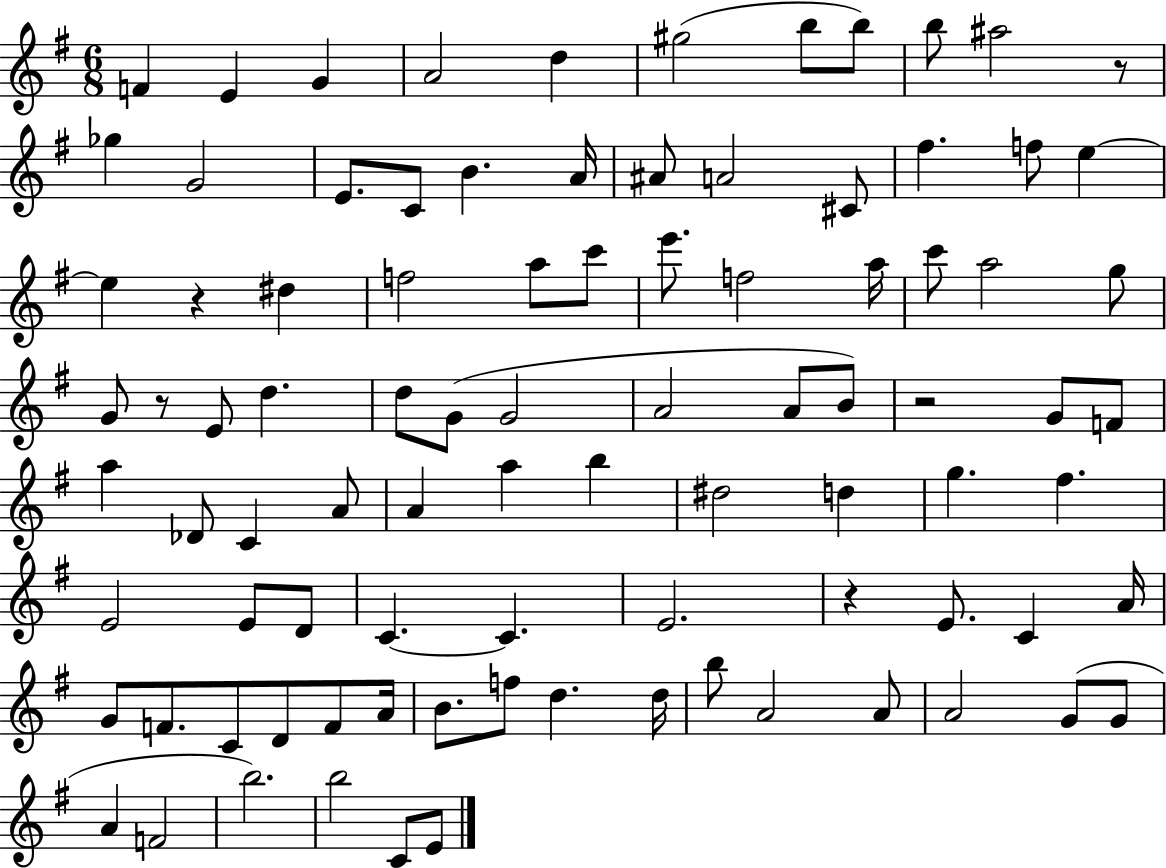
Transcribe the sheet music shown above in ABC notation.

X:1
T:
M:6/8
L:1/8
K:G
=F2 E2 G2 | A4 d2 | (^g4 b b) | b ^a4 z |
_g2 =G4 | E3/2 C B3 A/2 | ^A =A4 ^C | f3 =f e2- |
e2 z2 ^d2 | =f4 a c' | e'3/2 =f4 a/2 | c' a4 g |
G z E d3 | d (G G4 | A4 A B) | z4 G =F |
a2 _D C2 A | A2 a2 b2 | ^d4 =d2 | g3 f3 |
E4 E D | C3- C3 | E6 | z2 E3/2 C2 A/2 |
G =F3/2 C D =F A/2 | B3/2 =f d3 d/2 | b A4 A | A4 (G G |
A2 =F4 | b6) | b4 C E |]